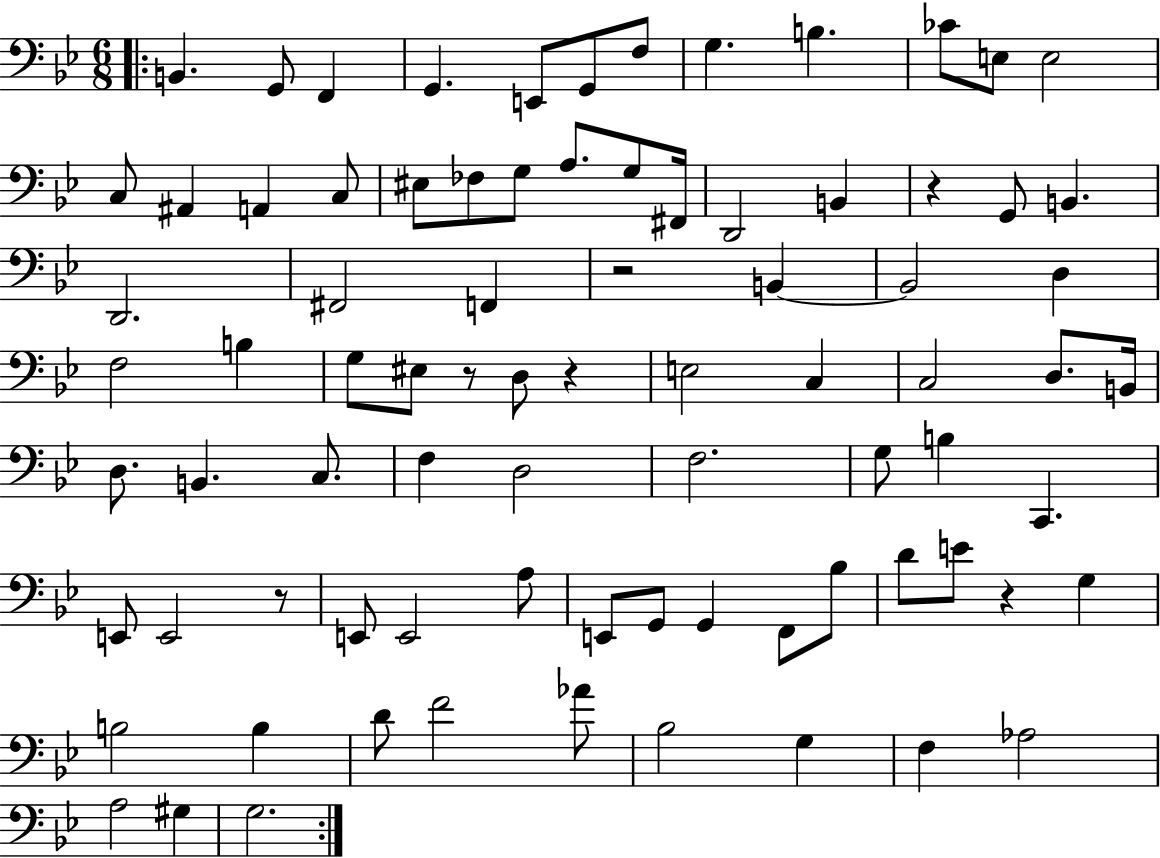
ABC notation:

X:1
T:
M:6/8
L:1/8
K:Bb clef=bass
|: =B,,3 G,, F,,2 | G,,3 =E,, G,, F, | G,3 =B,3 | _C =E, =E,4 |
C, ^A,,2 =A,,2 C, | ^E, _F, G, A,3/2 G, ^F,,/2 | D,,4 =B,,2 | z2 G,, =B,,3 |
D,,6 | ^F,,4 =F,,2 | z4 =B,,2- | =B,,4 D,2 |
F,4 =B,2 | G, ^E, z D, z2 | =E,4 C,2 | C,4 D,3/2 =B,,/2 |
D,3/2 =B,,3 C,3/2 | F,2 D,4 | F,6 | G, =B,2 C,,3 |
=E,, =E,,4 z | =E,, =E,,4 A, | =E,, G,, G,,2 F,, B, | D =E z2 G,2 |
=B,4 =B,2 | D F4 _A | B,4 G,2 | F,2 _A,4 |
A,4 ^G,2 | G,6 :|